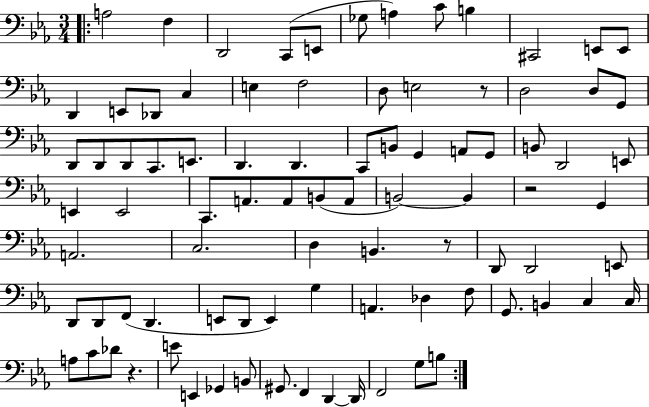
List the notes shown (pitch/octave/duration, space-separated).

A3/h F3/q D2/h C2/e E2/e Gb3/e A3/q C4/e B3/q C#2/h E2/e E2/e D2/q E2/e Db2/e C3/q E3/q F3/h D3/e E3/h R/e D3/h D3/e G2/e D2/e D2/e D2/e C2/e. E2/e. D2/q. D2/q. C2/e B2/e G2/q A2/e G2/e B2/e D2/h E2/e E2/q E2/h C2/e. A2/e. A2/e B2/e A2/e B2/h B2/q R/h G2/q A2/h. C3/h. D3/q B2/q. R/e D2/e D2/h E2/e D2/e D2/e F2/e D2/q. E2/e D2/e E2/q G3/q A2/q. Db3/q F3/e G2/e. B2/q C3/q C3/s A3/e C4/e Db4/e R/q. E4/e E2/q Gb2/q B2/e G#2/e. F2/q D2/q D2/s F2/h G3/e B3/e